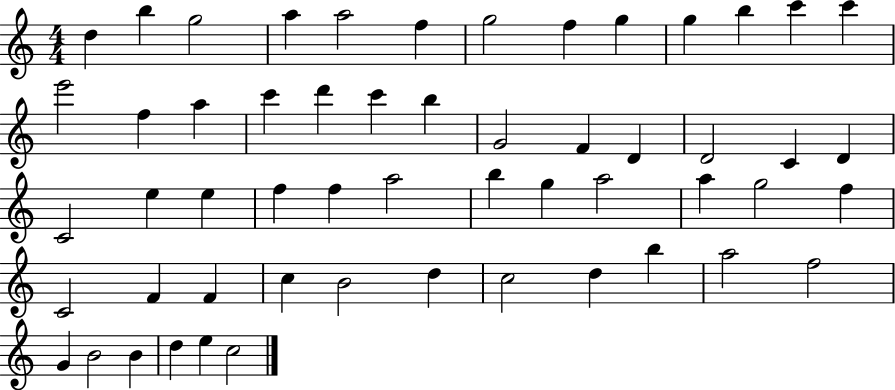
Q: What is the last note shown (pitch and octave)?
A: C5